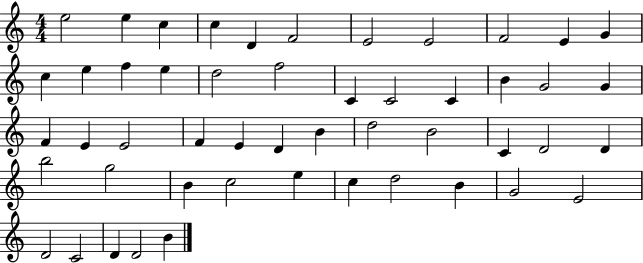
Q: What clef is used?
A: treble